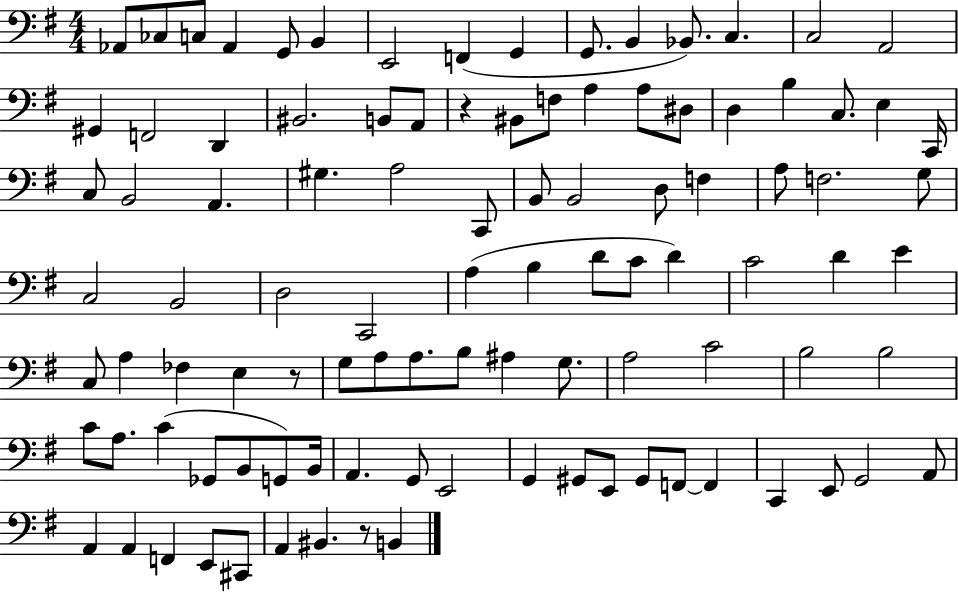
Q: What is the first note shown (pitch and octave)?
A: Ab2